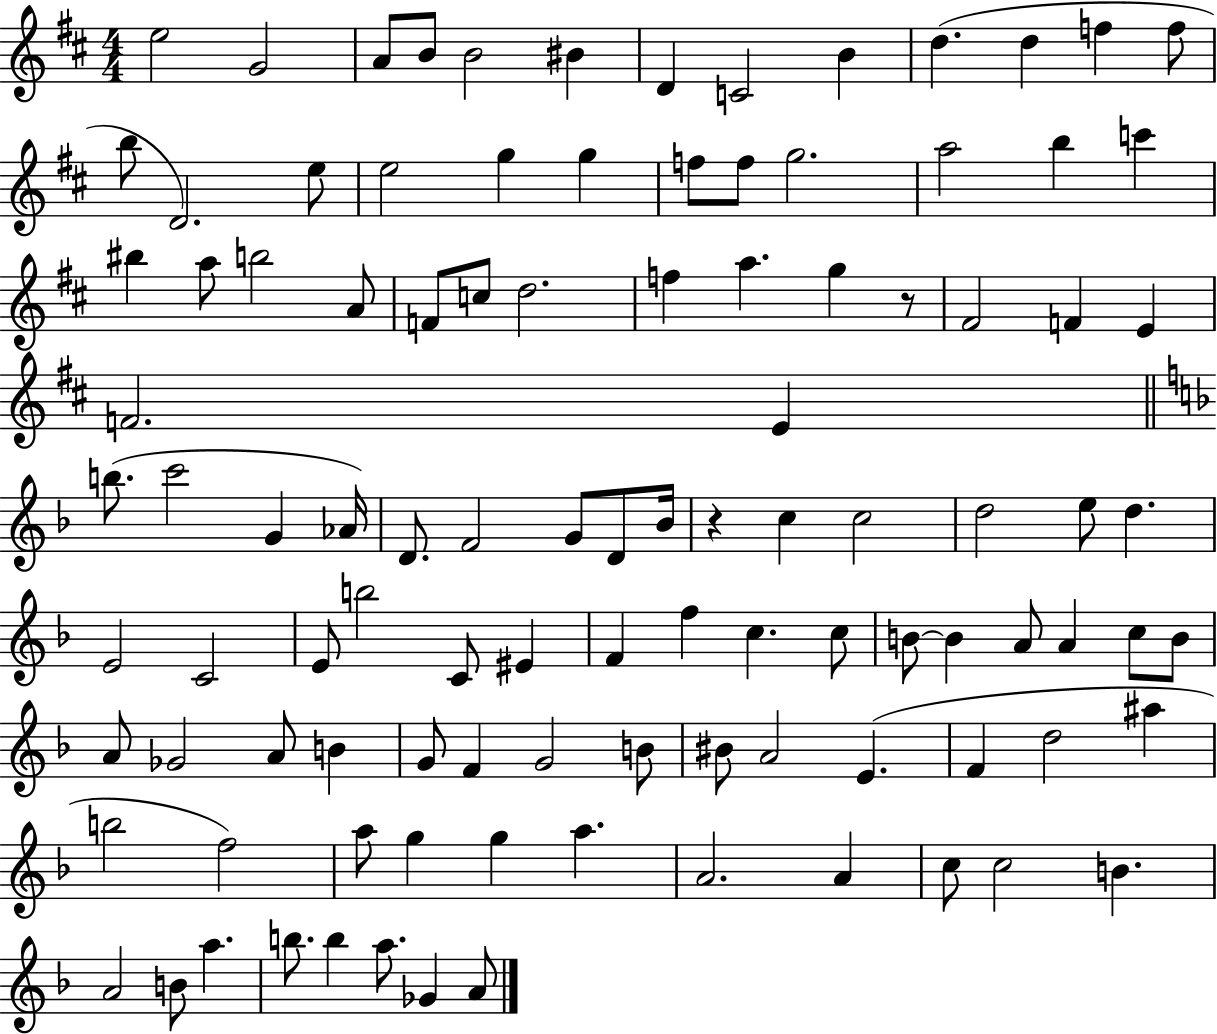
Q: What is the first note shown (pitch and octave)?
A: E5